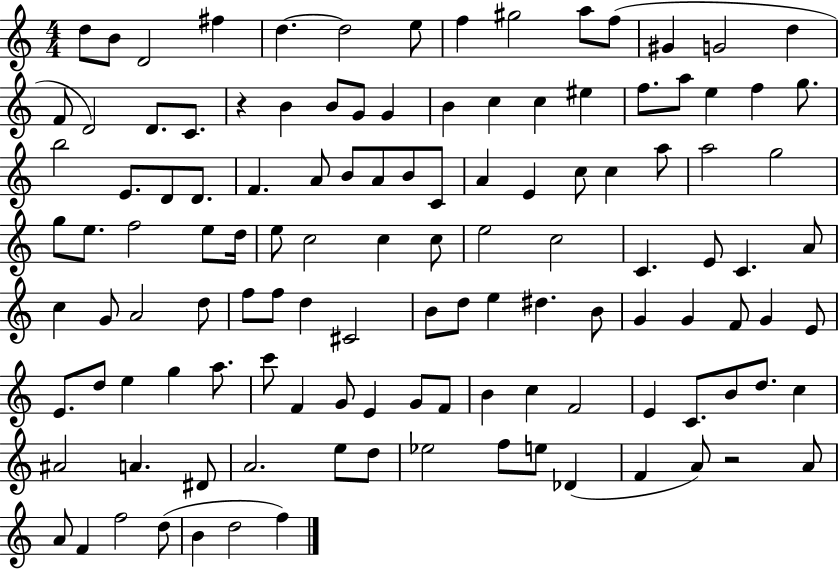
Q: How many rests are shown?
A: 2